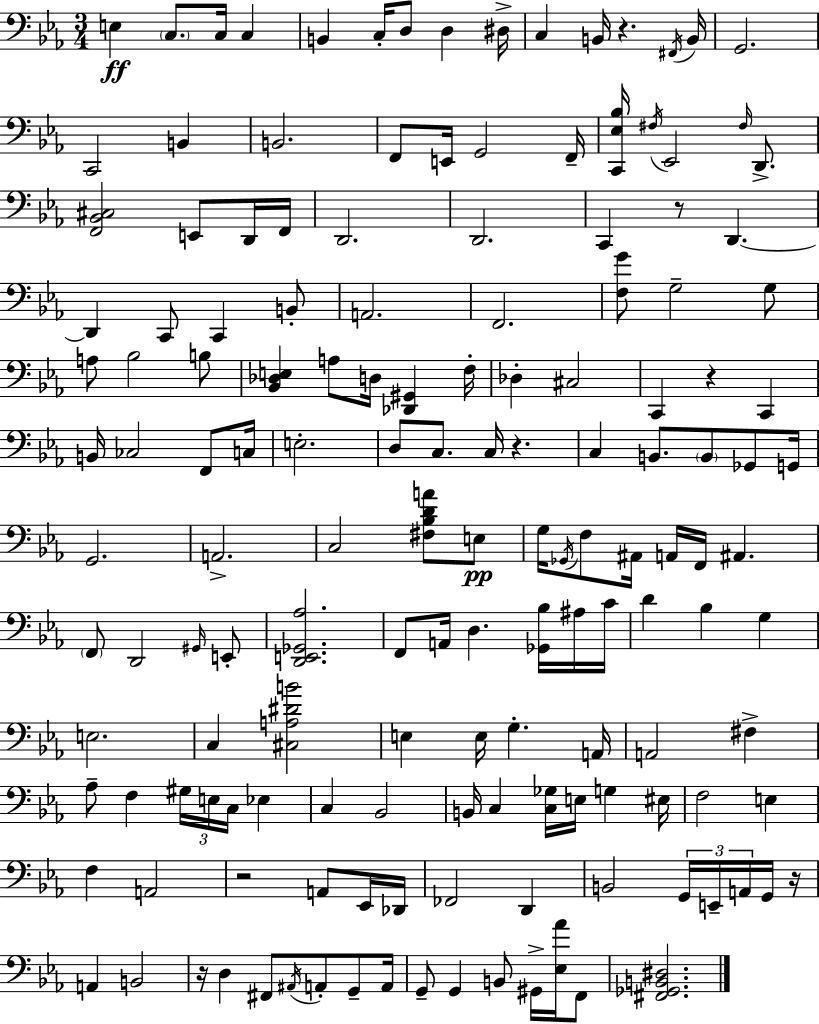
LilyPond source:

{
  \clef bass
  \numericTimeSignature
  \time 3/4
  \key ees \major
  e4\ff \parenthesize c8. c16 c4 | b,4 c16-. d8 d4 dis16-> | c4 b,16 r4. \acciaccatura { fis,16 } b,16 | g,2. | \break c,2 b,4 | b,2. | f,8 e,16 g,2 f,16-- | <c, ees bes>16 \acciaccatura { fis16 } ees,2 \grace { fis16 } d,8.-> | \break <f, bes, cis>2 e,8 d,16 f,16 | d,2. | d,2. | c,4 r8 d,4.~ | \break d,4 c,8 c,4 b,8-. | a,2. | f,2. | <f g'>8 g2-- g8 | \break a8 bes2 b8 | <bes, des e>4 a8 d16 <des, gis,>4 f16-. | des4-. cis2 | c,4 r4 c,4 | \break b,16 ces2 f,8 c16 | e2.-. | d8 c8. c16 r4. | c4 b,8. \parenthesize b,8 ges,8 g,16 | \break g,2. | a,2.-> | c2 <fis bes d' a'>8 e8\pp | g16 \acciaccatura { ges,16 } f8 ais,16 a,16 f,16 ais,4. | \break \parenthesize f,8 d,2 \grace { gis,16 } e,8-. | <d, e, ges, aes>2. | f,8 a,16 d4. <ges, bes>16 ais16 c'16 | d'4 bes4 g4 | \break e2. | c4 <cis a dis' b'>2 | e4 e16 g4.-. a,16 | a,2 fis4-> | \break aes8-- f4 \tuplet 3/2 { gis16 e16 c16 } ees4 | c4 bes,2 | b,16 c4 <c ges>16 e16 g4 eis16 | f2 e4 | \break f4 a,2 | r2 a,8 ees,16 des,16 | fes,2 d,4 | b,2 \tuplet 3/2 { g,16 e,16-- a,16 } g,16 r16 | \break a,4 b,2 | r16 d4 fis,8 \acciaccatura { ais,16 } a,8-. g,8-- a,16 | g,8-- g,4 b,8 gis,16-> <ees aes'>16 f,8 | <fis, ges, b, dis>2. | \break \bar "|."
}